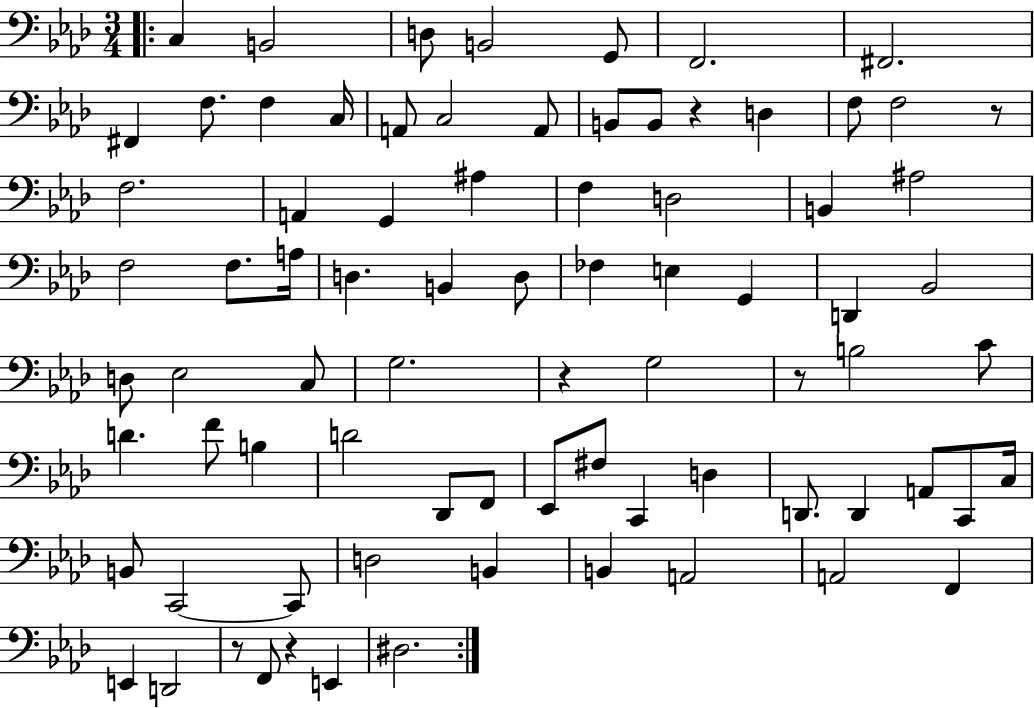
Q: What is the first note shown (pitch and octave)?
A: C3